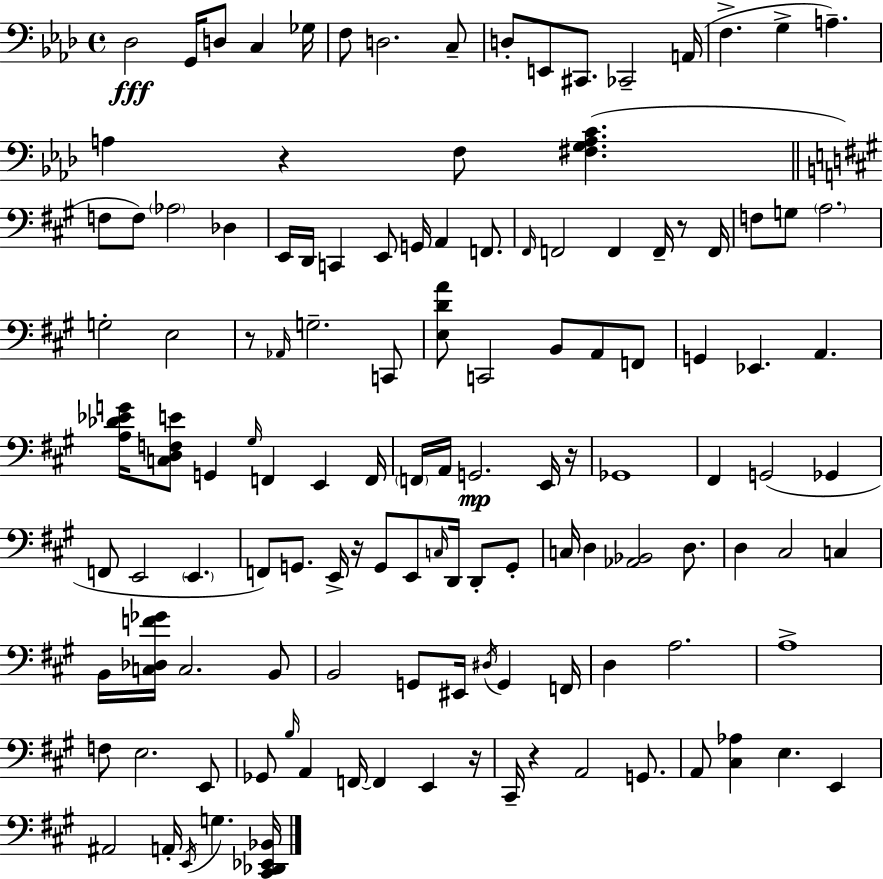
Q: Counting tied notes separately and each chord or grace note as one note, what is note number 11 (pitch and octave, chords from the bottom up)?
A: C#2